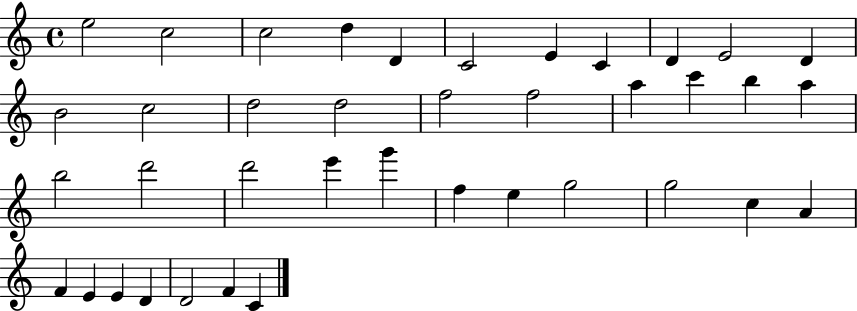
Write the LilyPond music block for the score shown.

{
  \clef treble
  \time 4/4
  \defaultTimeSignature
  \key c \major
  e''2 c''2 | c''2 d''4 d'4 | c'2 e'4 c'4 | d'4 e'2 d'4 | \break b'2 c''2 | d''2 d''2 | f''2 f''2 | a''4 c'''4 b''4 a''4 | \break b''2 d'''2 | d'''2 e'''4 g'''4 | f''4 e''4 g''2 | g''2 c''4 a'4 | \break f'4 e'4 e'4 d'4 | d'2 f'4 c'4 | \bar "|."
}